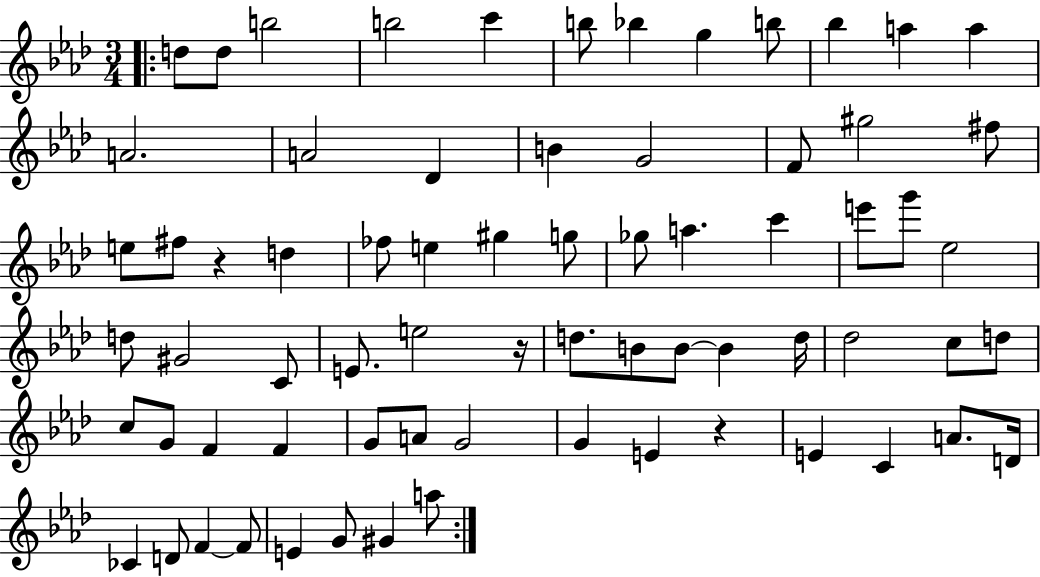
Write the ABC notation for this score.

X:1
T:
M:3/4
L:1/8
K:Ab
|: =d =d =b4 | =b4 c'2 | =b _b2 g2 =b | b2 =a2 =a2 |
=A6 | =A4 D2 | =B2 G4 | F ^g4 ^f |
=e ^f z2 =d2 | _f =e2 ^g2 =g | _g =a3 c'2 | =e' g' _e4 |
=d ^G4 C | =E3/2 =e4 z/2 | =d3/2 =B =B- =B2 =d/2 | d4 c =d |
c G F2 F2 | G =A G4 | G2 =E2 z2 | =E2 C2 =A3/2 =D/2 |
_C2 =D F2- F | =E2 G ^G2 =a :|